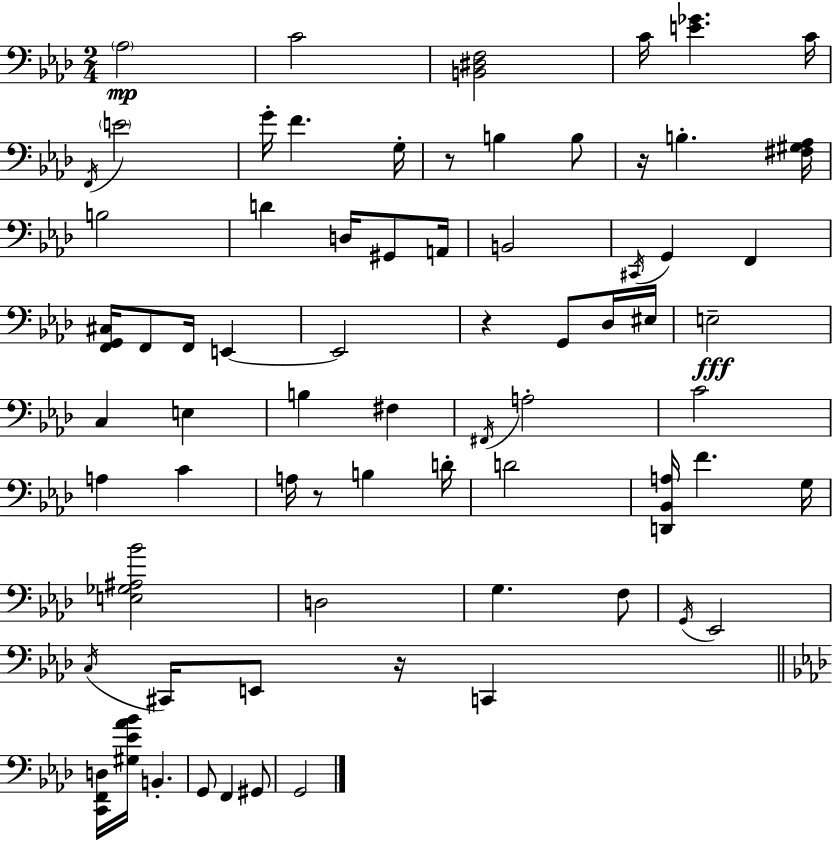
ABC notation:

X:1
T:
M:2/4
L:1/8
K:Fm clef=bass
!mp!A,4 | C4 | [=B,,^D,F,]4 | C/2 [=E_G]3 C/2 |
{/F,,/2} =E4 | .G/2 F3 .G,/2 | z =B,2 =B, | z/2 .=B,3 [^F,^G,A,]/2 |
=B,4 | =D2 =D,/2 ^G,, =A,,/2 | =B,,4 | {/^C,,/2} G,,2 F,,2 |
[F,,G,,^C,]/2 F,, F,,/2 =E,,2- | =E,,4 | z2 G,, D,/2 ^E,/2 | !fff!!tenuto!=E,4 |
C,2 =E,2 | =B,2 ^F,2 | {/^F,,/2} .=A,4 | C4 |
=A,2 C2 | =A,/2 z =B,2 .=D/2 | =D4 | [=D,,B,,=A,]/2 F3 G,/2 |
[=E,_G,^A,B]4 | =D,4 | G,3 F, | {/G,,/2} E,,4 |
{/C,/2} ^C,,/2 =E,, z/2 =C,,2 ||
K:Ab clef=bass
[C,,F,,=D,]/2 [^G,EAB]/2 .=B,,3 | G,, F,,2 ^G,, | G,,4 |]